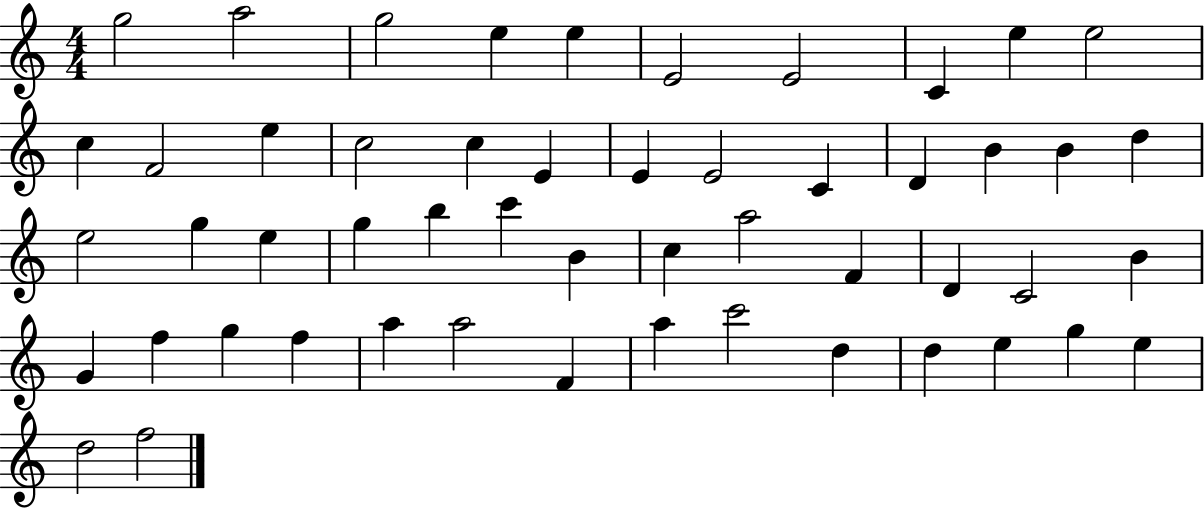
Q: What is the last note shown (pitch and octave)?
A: F5